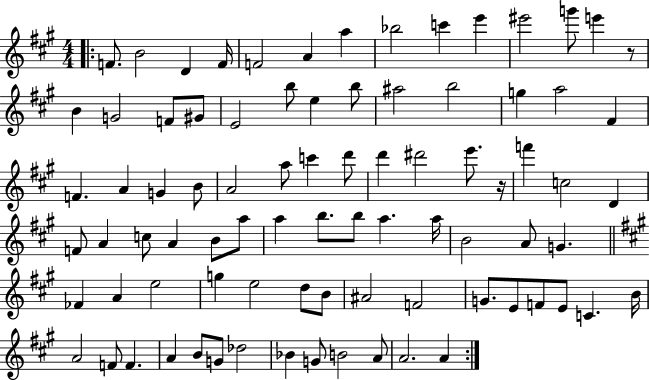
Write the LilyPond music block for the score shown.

{
  \clef treble
  \numericTimeSignature
  \time 4/4
  \key a \major
  \repeat volta 2 { \bar ".|:" f'8. b'2 d'4 f'16 | f'2 a'4 a''4 | bes''2 c'''4 e'''4 | eis'''2 g'''8 e'''4 r8 | \break b'4 g'2 f'8 gis'8 | e'2 b''8 e''4 b''8 | ais''2 b''2 | g''4 a''2 fis'4 | \break f'4. a'4 g'4 b'8 | a'2 a''8 c'''4 d'''8 | d'''4 dis'''2 e'''8. r16 | f'''4 c''2 d'4 | \break f'8 a'4 c''8 a'4 b'8 a''8 | a''4 b''8. b''8 a''4. a''16 | b'2 a'8 g'4. | \bar "||" \break \key a \major fes'4 a'4 e''2 | g''4 e''2 d''8 b'8 | ais'2 f'2 | g'8. e'8 f'8 e'8 c'4. b'16 | \break a'2 f'8 f'4. | a'4 b'8 g'8 des''2 | bes'4 g'8 b'2 a'8 | a'2. a'4 | \break }
}